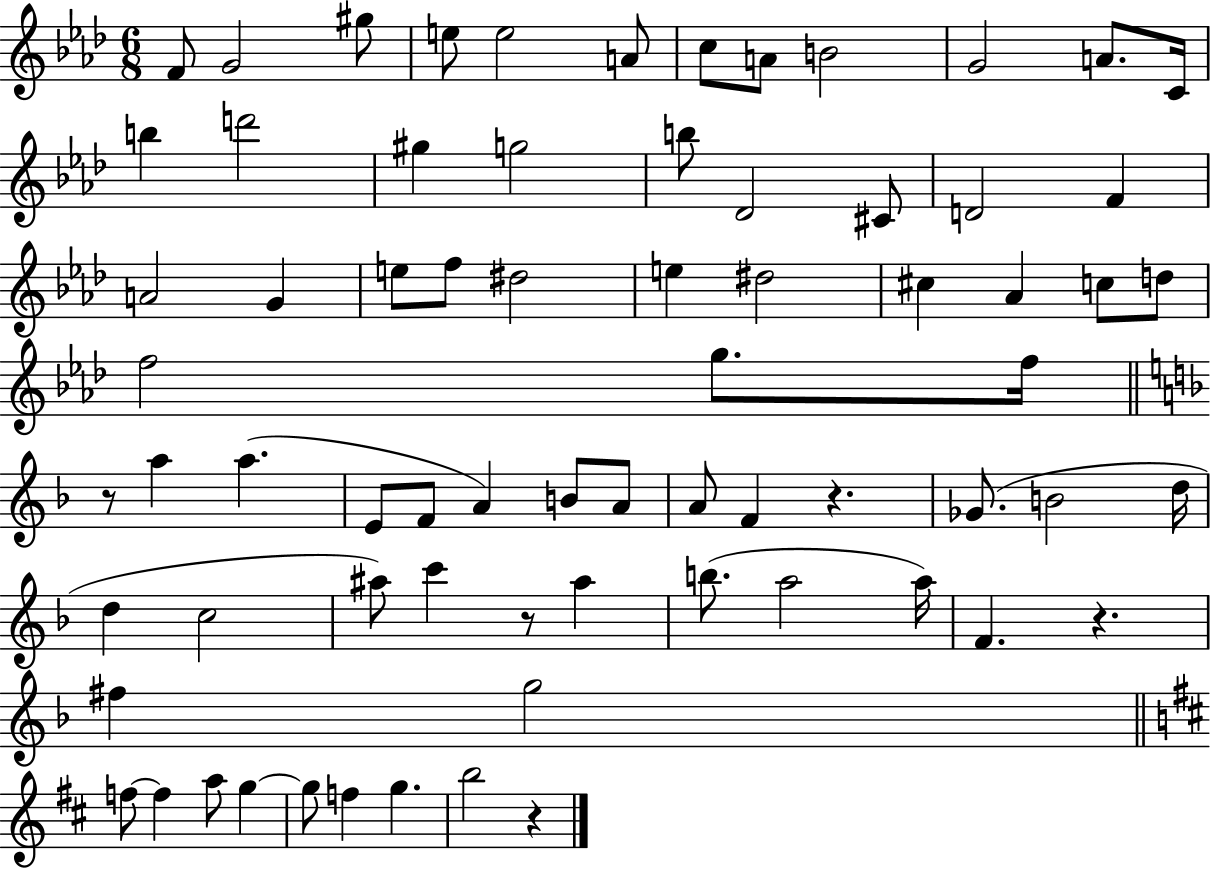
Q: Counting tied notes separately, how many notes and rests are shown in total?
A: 71